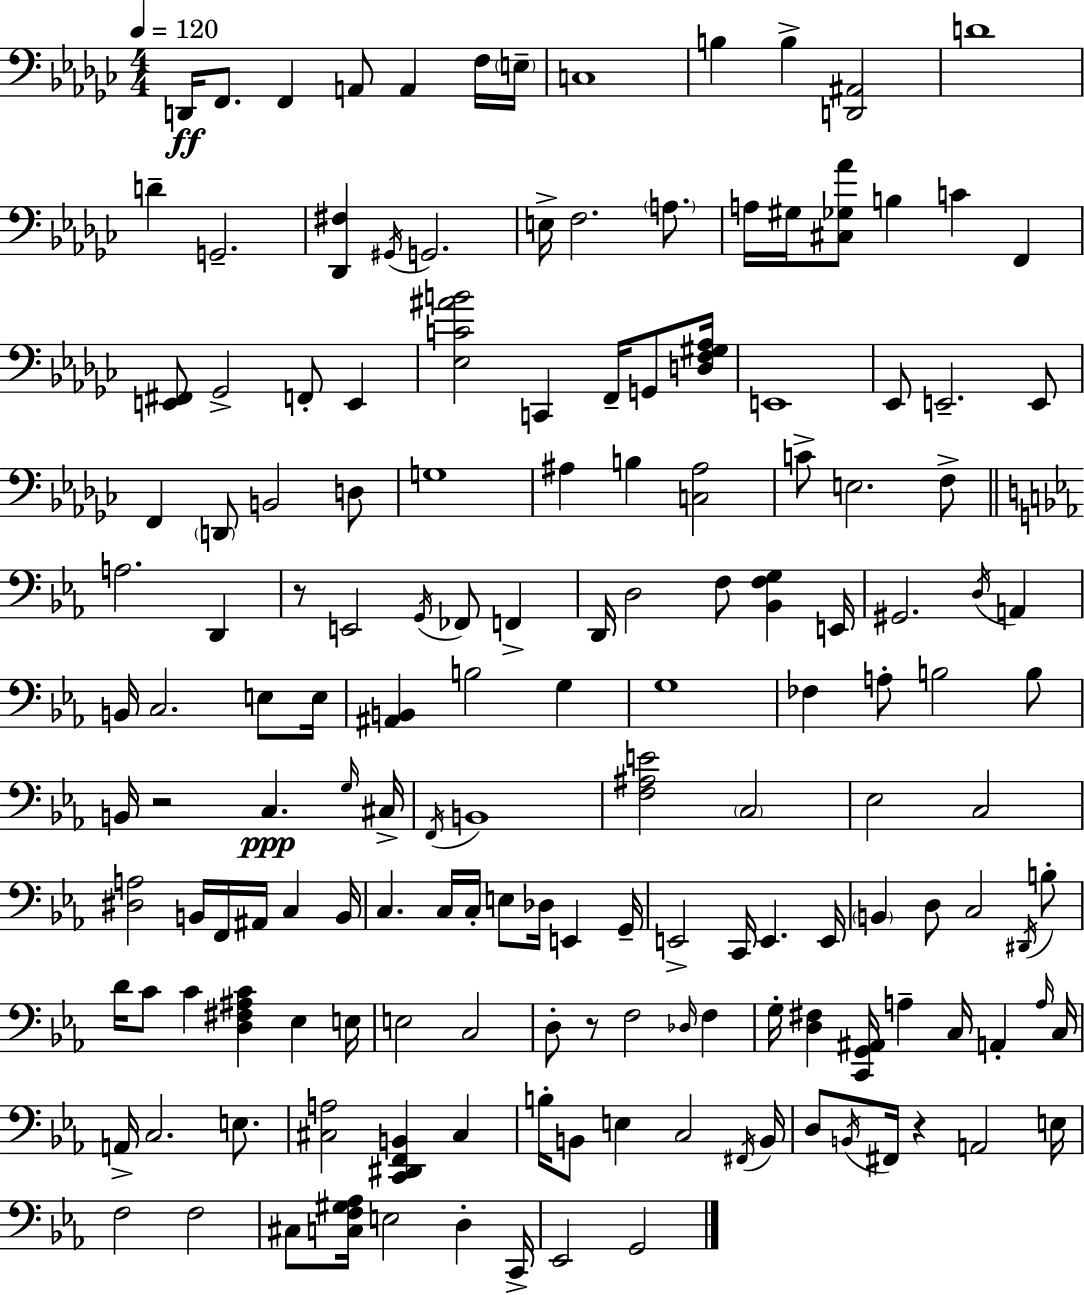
D2/s F2/e. F2/q A2/e A2/q F3/s E3/s C3/w B3/q B3/q [D2,A#2]/h D4/w D4/q G2/h. [Db2,F#3]/q {G#2/s} G2/h. E3/s F3/h. A3/e. A3/s G#3/s [C#3,Gb3,Ab4]/e B3/q C4/q F2/q [E2,F#2]/e Gb2/h F2/e E2/q [Eb3,C4,A#4,B4]/h C2/q F2/s G2/e [D3,F3,G#3,Ab3]/s E2/w Eb2/e E2/h. E2/e F2/q D2/e B2/h D3/e G3/w A#3/q B3/q [C3,A#3]/h C4/e E3/h. F3/e A3/h. D2/q R/e E2/h {G2/s} Fb2/e F2/q D2/s D3/h F3/e [Bb2,F3,G3]/q E2/s G#2/h. {D3/s} A2/q B2/s C3/h. E3/e E3/s [A#2,B2]/q B3/h G3/q G3/w Fb3/q A3/e B3/h B3/e B2/s R/h C3/q. {G3/s} C#3/s {F2/s} B2/w [F3,A#3,E4]/h C3/h Eb3/h C3/h [D#3,A3]/h B2/s F2/s A#2/s C3/q B2/s C3/q. C3/s C3/s E3/e Db3/s E2/q G2/s E2/h C2/s E2/q. E2/s B2/q D3/e C3/h {D#2/s} B3/e D4/s C4/e C4/q [D3,F#3,A#3,C4]/q Eb3/q E3/s E3/h C3/h D3/e R/e F3/h {Db3/s} F3/q G3/s [D3,F#3]/q [C2,G2,A#2]/s A3/q C3/s A2/q {A3/s} C3/s A2/s C3/h. E3/e. [C#3,A3]/h [C2,D#2,F2,B2]/q C#3/q B3/s B2/e E3/q C3/h {F#2/s} B2/s D3/e {B2/s} F#2/s R/q A2/h E3/s F3/h F3/h C#3/e [C3,F3,G#3,Ab3]/s E3/h D3/q C2/s Eb2/h G2/h